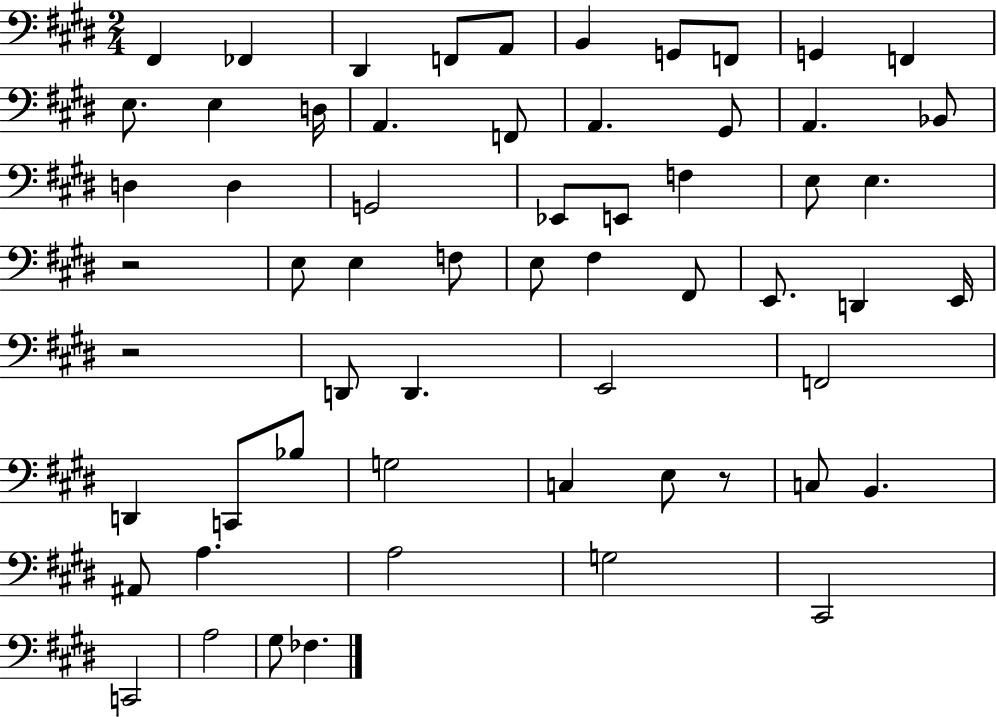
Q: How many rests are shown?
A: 3